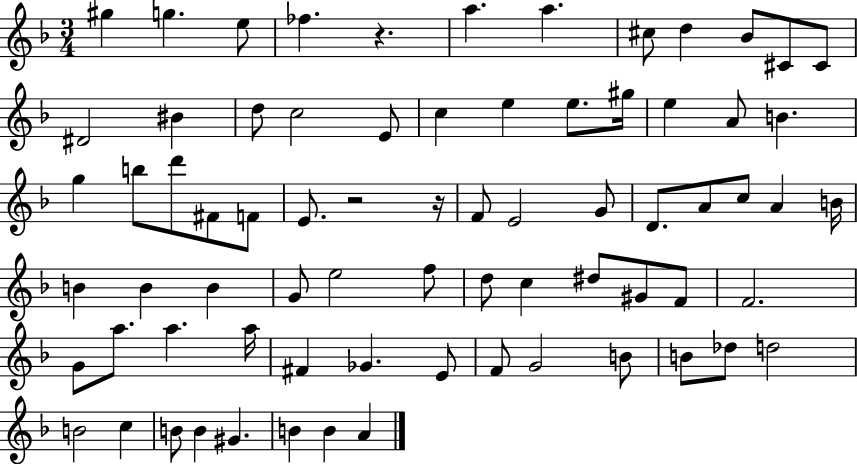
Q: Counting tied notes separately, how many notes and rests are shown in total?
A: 73